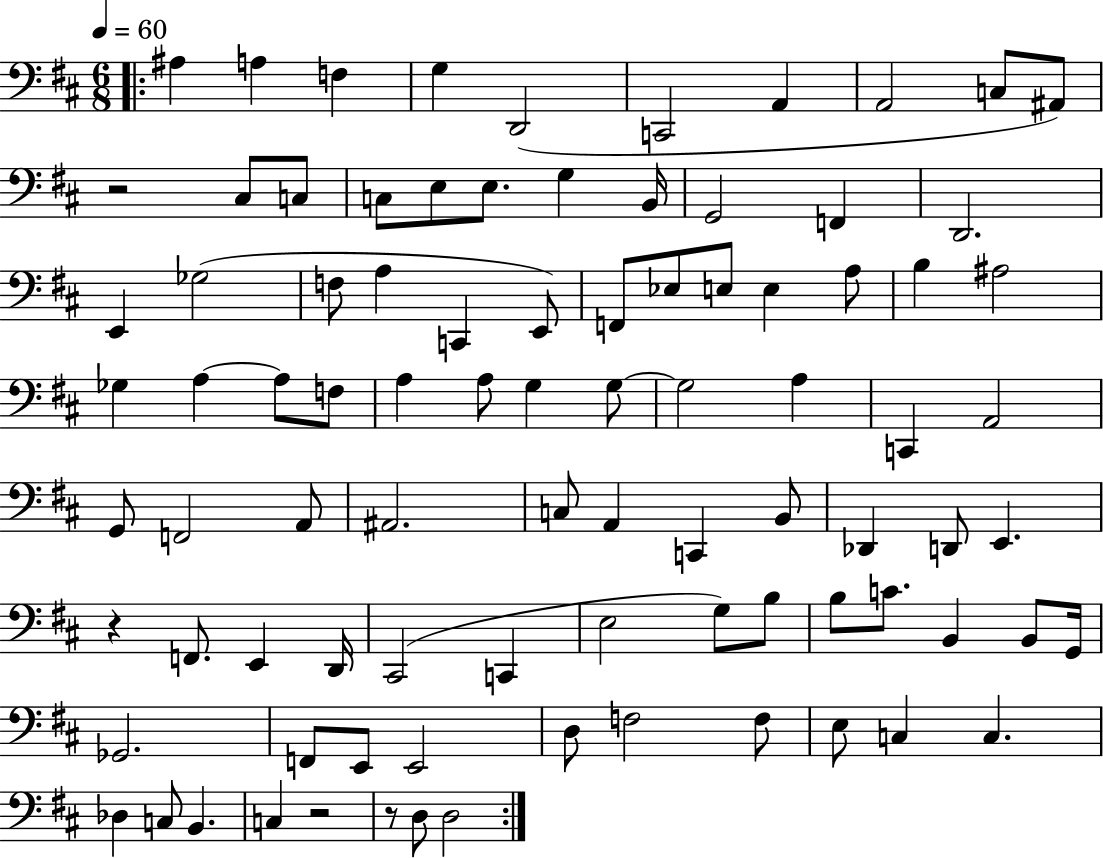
A#3/q A3/q F3/q G3/q D2/h C2/h A2/q A2/h C3/e A#2/e R/h C#3/e C3/e C3/e E3/e E3/e. G3/q B2/s G2/h F2/q D2/h. E2/q Gb3/h F3/e A3/q C2/q E2/e F2/e Eb3/e E3/e E3/q A3/e B3/q A#3/h Gb3/q A3/q A3/e F3/e A3/q A3/e G3/q G3/e G3/h A3/q C2/q A2/h G2/e F2/h A2/e A#2/h. C3/e A2/q C2/q B2/e Db2/q D2/e E2/q. R/q F2/e. E2/q D2/s C#2/h C2/q E3/h G3/e B3/e B3/e C4/e. B2/q B2/e G2/s Gb2/h. F2/e E2/e E2/h D3/e F3/h F3/e E3/e C3/q C3/q. Db3/q C3/e B2/q. C3/q R/h R/e D3/e D3/h